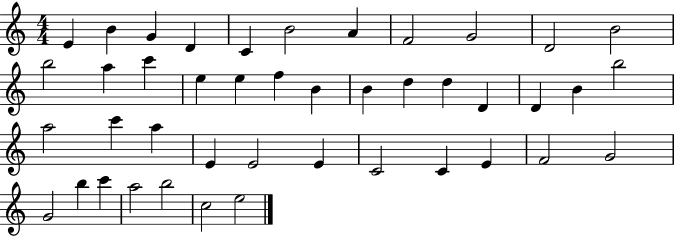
{
  \clef treble
  \numericTimeSignature
  \time 4/4
  \key c \major
  e'4 b'4 g'4 d'4 | c'4 b'2 a'4 | f'2 g'2 | d'2 b'2 | \break b''2 a''4 c'''4 | e''4 e''4 f''4 b'4 | b'4 d''4 d''4 d'4 | d'4 b'4 b''2 | \break a''2 c'''4 a''4 | e'4 e'2 e'4 | c'2 c'4 e'4 | f'2 g'2 | \break g'2 b''4 c'''4 | a''2 b''2 | c''2 e''2 | \bar "|."
}